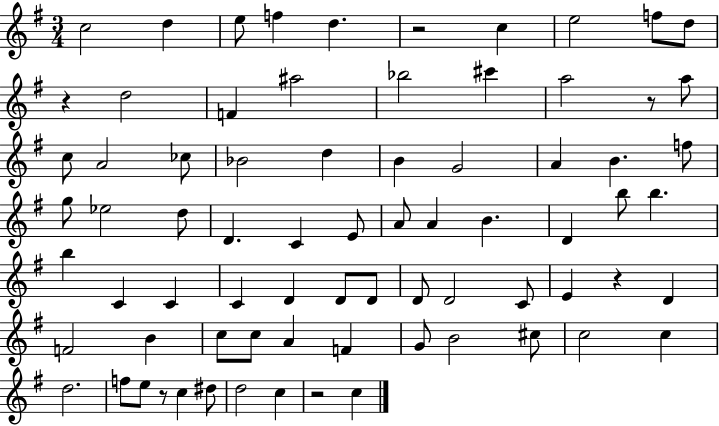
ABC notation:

X:1
T:
M:3/4
L:1/8
K:G
c4 d2 | e =f2 d3 | z4 c2 | e4 =f d |
z2 d4 | =F2 ^a4 | _b4 ^c'2 | a4 z a |
c A4 _c | _B4 d2 | B2 G4 | A2 B3 =f |
g _e4 d | D3 C2 E | A A2 B3 | D2 b b3 |
b2 C2 C2 | C2 D2 D D | D D4 C | E2 z2 D2 |
=F4 B2 | c c A2 =F2 | G B4 ^c | c4 c2 |
d6 | =f e z c2 ^d | d4 c2 | z4 c2 |]